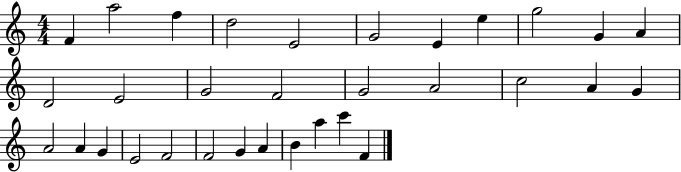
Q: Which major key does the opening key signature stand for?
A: C major